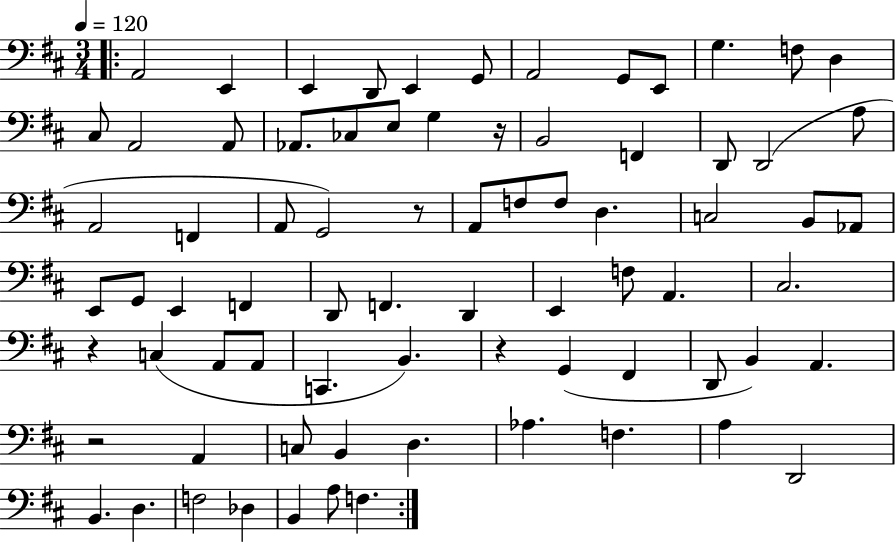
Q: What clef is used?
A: bass